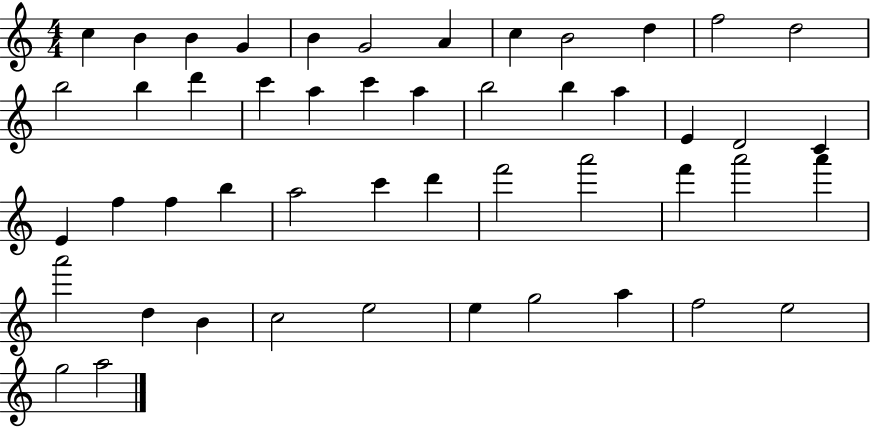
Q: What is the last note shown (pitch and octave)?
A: A5